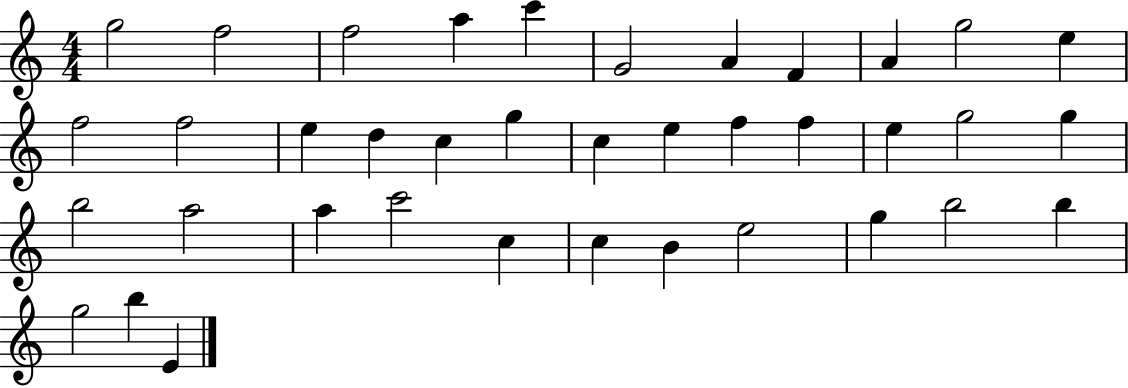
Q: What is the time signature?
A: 4/4